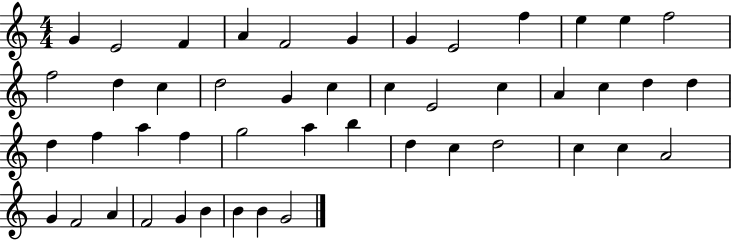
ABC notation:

X:1
T:
M:4/4
L:1/8
K:C
G2 E4 F2 | A2 F4 G2 | G2 E4 f2 | e2 e2 f4 |
f4 d2 c2 | d4 G2 c2 | c2 E4 c2 | A2 c2 d2 d2 |
d2 f2 a2 f2 | g4 a2 b2 | d2 c2 d4 | c2 c2 A4 |
G2 F4 A2 | F4 G2 B2 | B2 B2 G4 |]